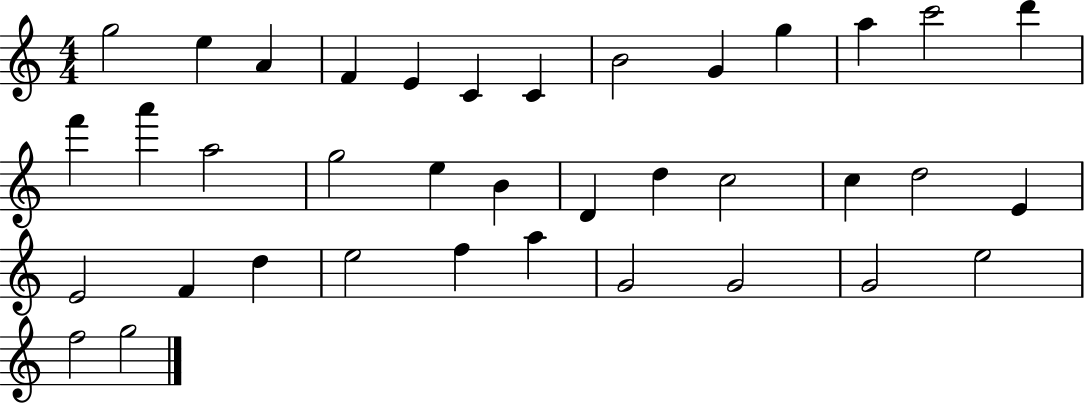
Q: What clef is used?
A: treble